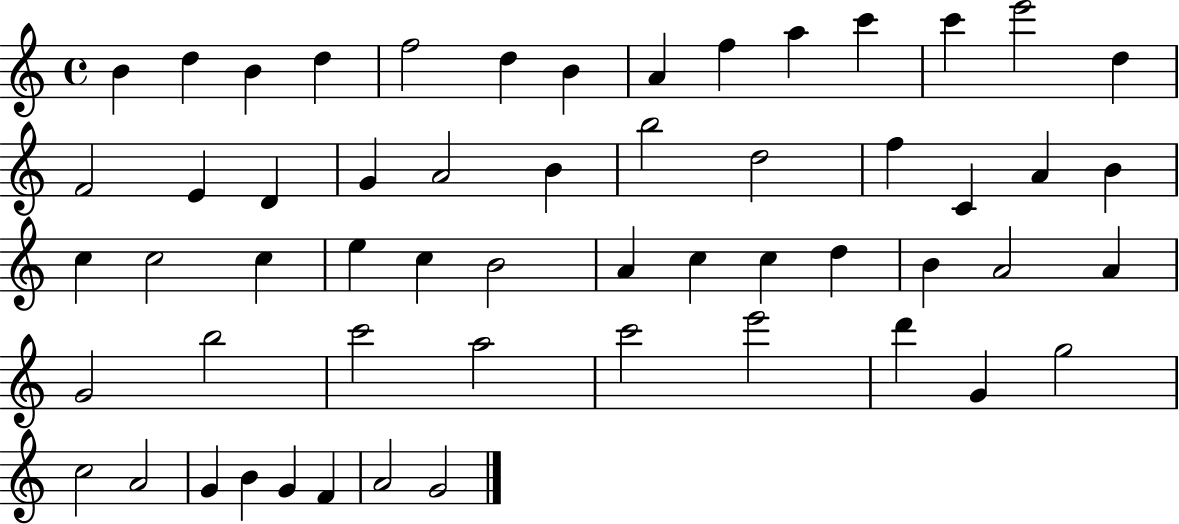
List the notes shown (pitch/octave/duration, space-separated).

B4/q D5/q B4/q D5/q F5/h D5/q B4/q A4/q F5/q A5/q C6/q C6/q E6/h D5/q F4/h E4/q D4/q G4/q A4/h B4/q B5/h D5/h F5/q C4/q A4/q B4/q C5/q C5/h C5/q E5/q C5/q B4/h A4/q C5/q C5/q D5/q B4/q A4/h A4/q G4/h B5/h C6/h A5/h C6/h E6/h D6/q G4/q G5/h C5/h A4/h G4/q B4/q G4/q F4/q A4/h G4/h